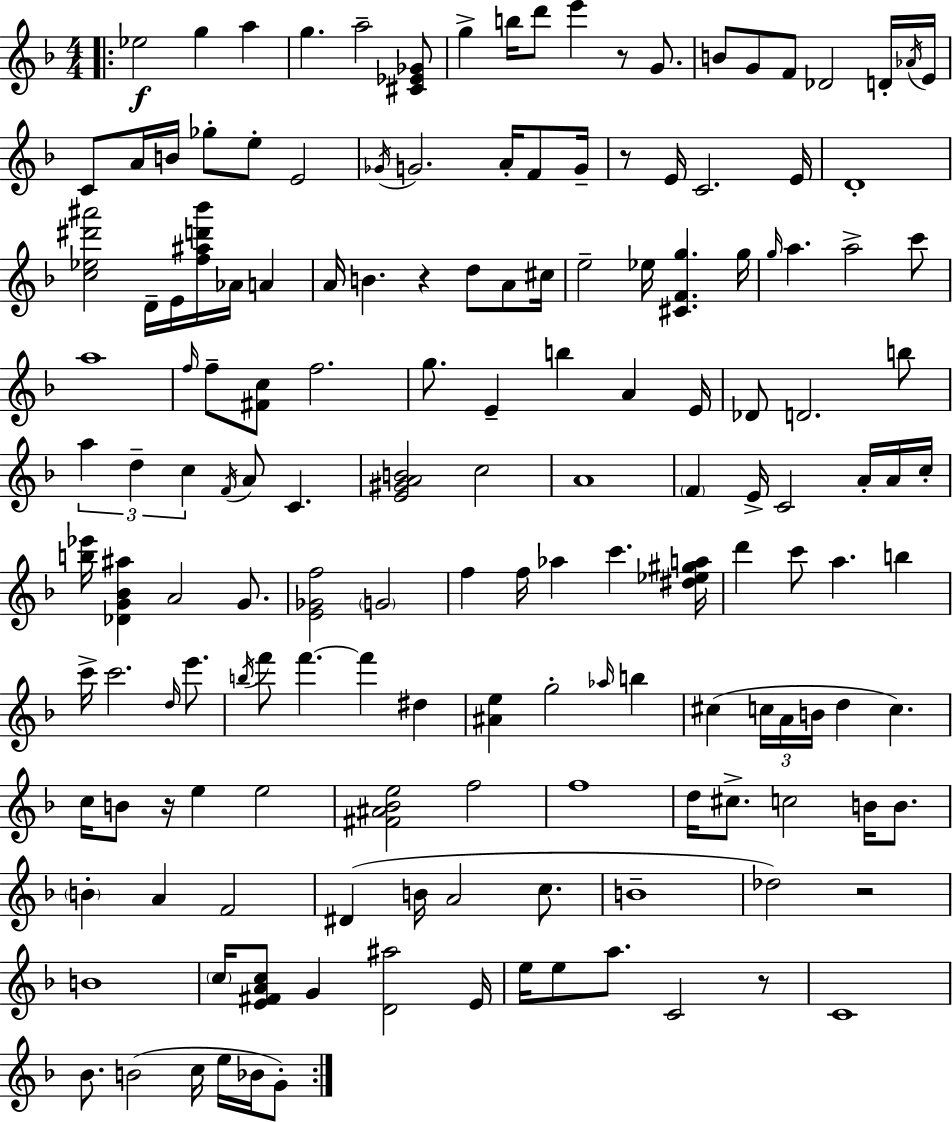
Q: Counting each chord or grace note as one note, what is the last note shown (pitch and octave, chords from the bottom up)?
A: G4